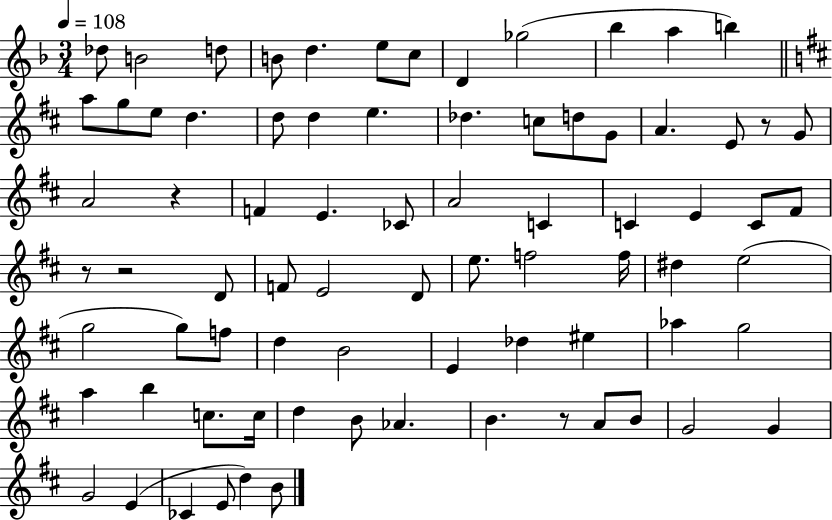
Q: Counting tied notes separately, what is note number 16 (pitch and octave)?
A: D5